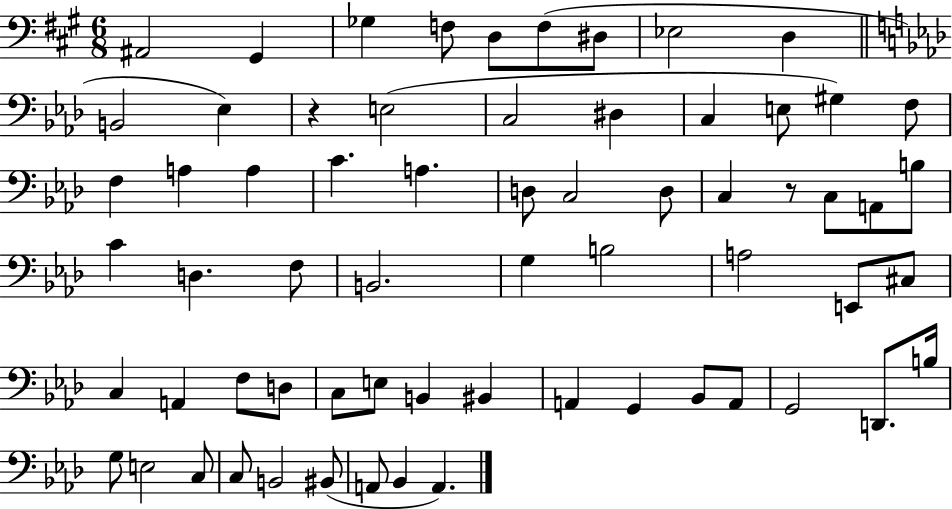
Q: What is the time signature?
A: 6/8